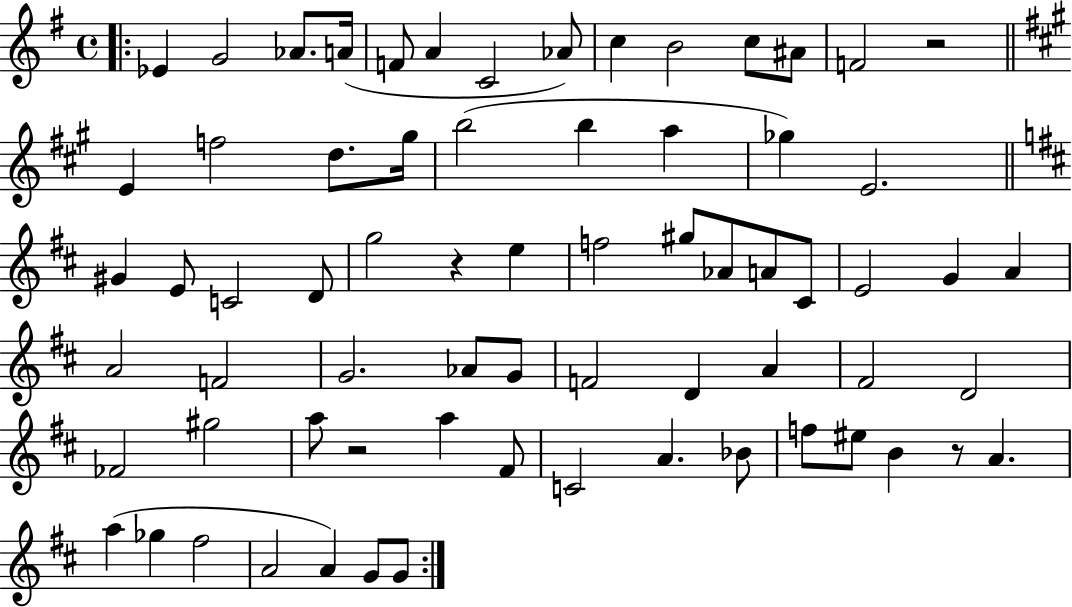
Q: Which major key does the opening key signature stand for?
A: G major